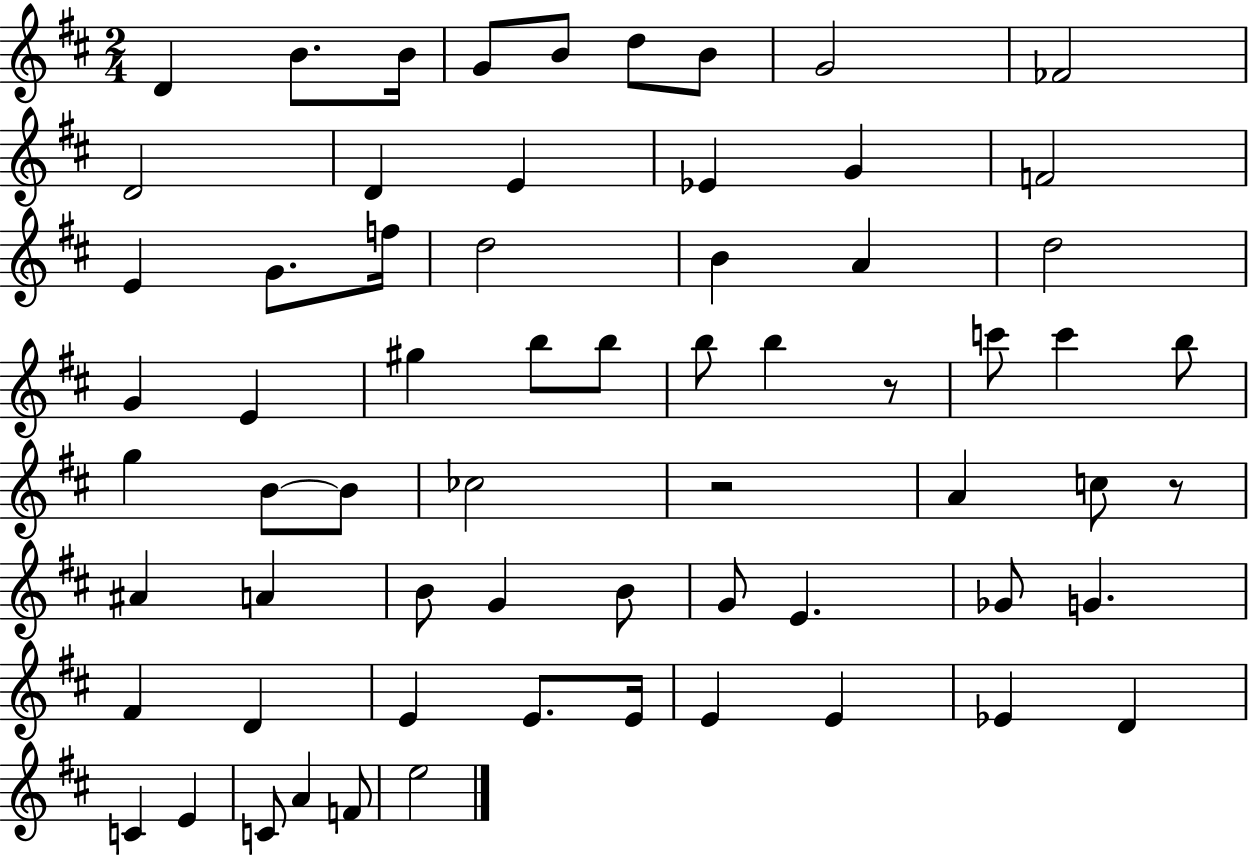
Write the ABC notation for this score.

X:1
T:
M:2/4
L:1/8
K:D
D2 B3/2 B/2 | G B d B | G4 | _F4 |
D4 | D2 E2 | _E2 G2 | =F4 |
E2 G3/2 =f/2 | d4 | B2 A2 | d4 |
G2 E2 | ^g2 b b | b b2 z | =c' =c'2 b |
g2 B- B | _c4 | z4 | A2 =c z |
^A2 =A2 | B G2 B | G E3 | _G =G3 |
F2 D2 | E2 E3/2 E/2 | E2 E2 | _E2 D2 |
=C2 E2 | =C A2 =F | e4 |]